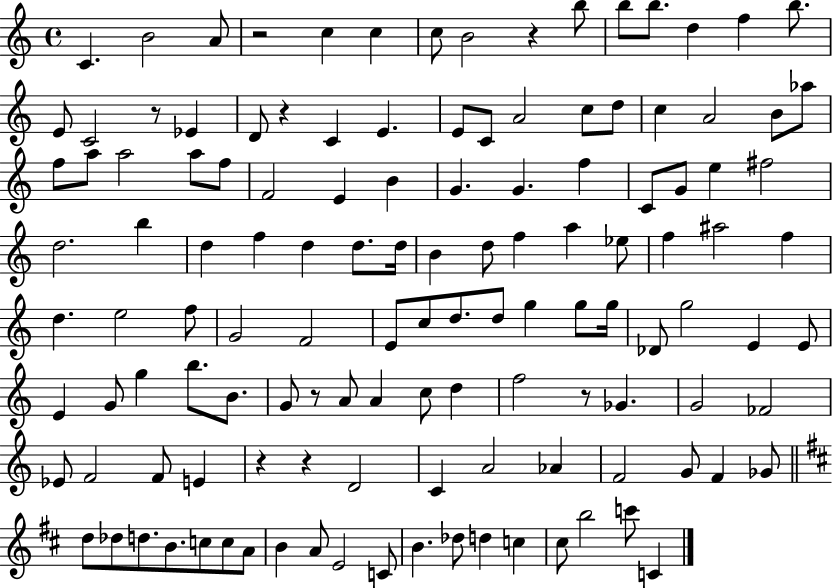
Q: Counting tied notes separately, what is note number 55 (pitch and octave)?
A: Eb5